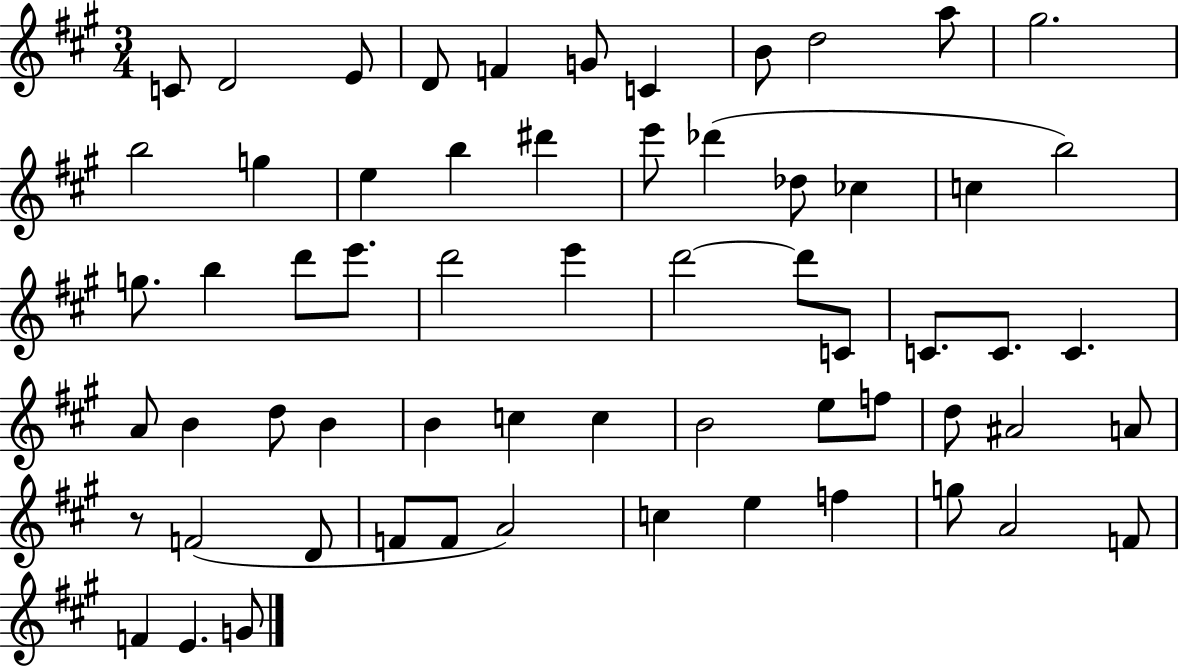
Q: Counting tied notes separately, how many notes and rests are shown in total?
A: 62